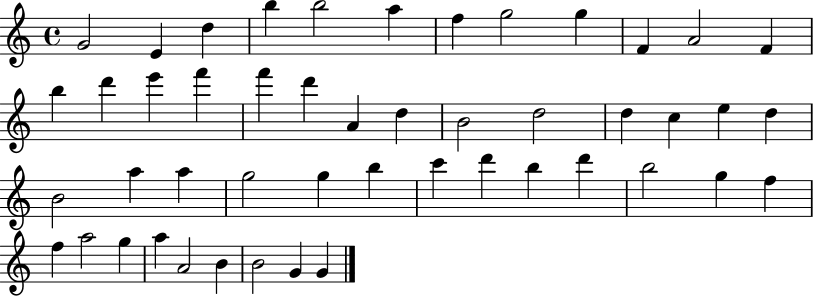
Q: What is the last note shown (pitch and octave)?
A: G4